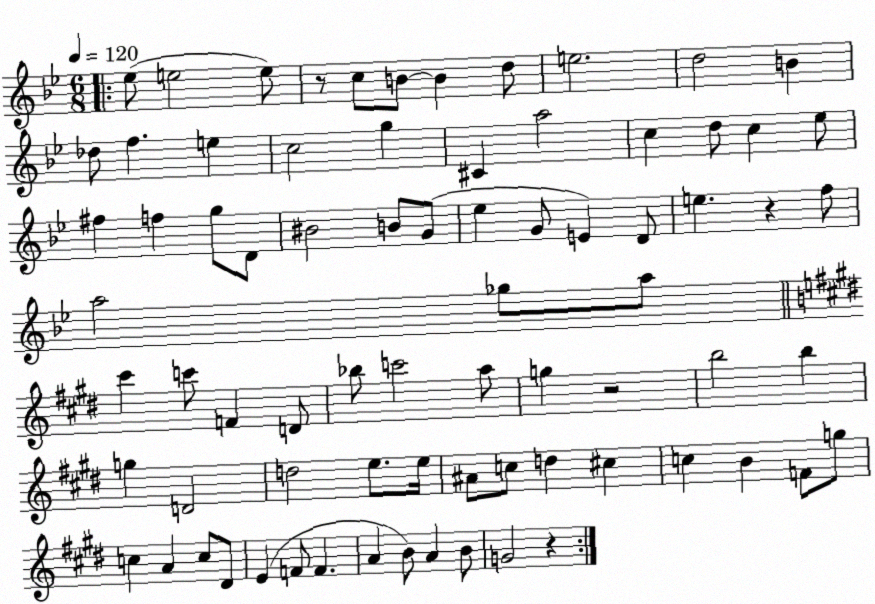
X:1
T:
M:6/8
L:1/8
Q:1/4=120
K:Bb
|: (e =e4 =e) | z c =B- =B2 d | =e6 | d4 =B2 |
_d f3 =e2 | c4 g2 | ^C2 a4 | c2 d c2 e |
^f2 =f2 g D | ^B4 =B (G | e2 G =E2) D | =e3 z2 f |
a4 _g a ||
K:E
c'2 =c' =F2 =D | _b =c'4 a | =g2 z4 | b4 b2 |
=g2 =D4 | =d4 e3/2 e/2 | ^A =c =d2 ^c2 | =c2 B2 =F =g |
=c2 A2 =c D | (E2 =F =F3 | A2 B) A2 B | =G4 z2 :|